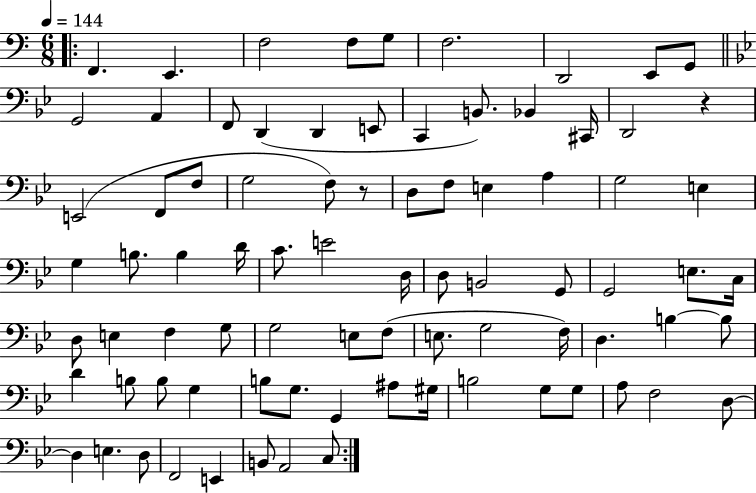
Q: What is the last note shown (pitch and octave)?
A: C3